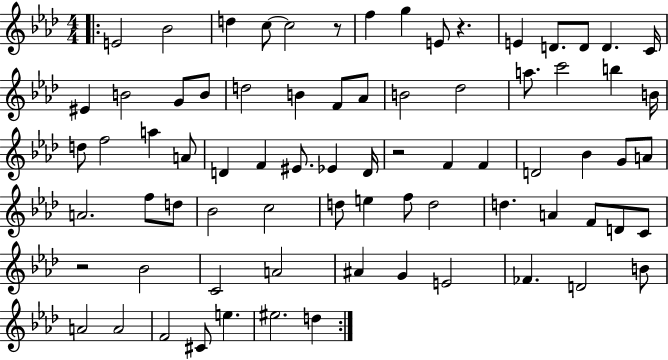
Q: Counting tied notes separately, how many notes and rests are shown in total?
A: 76